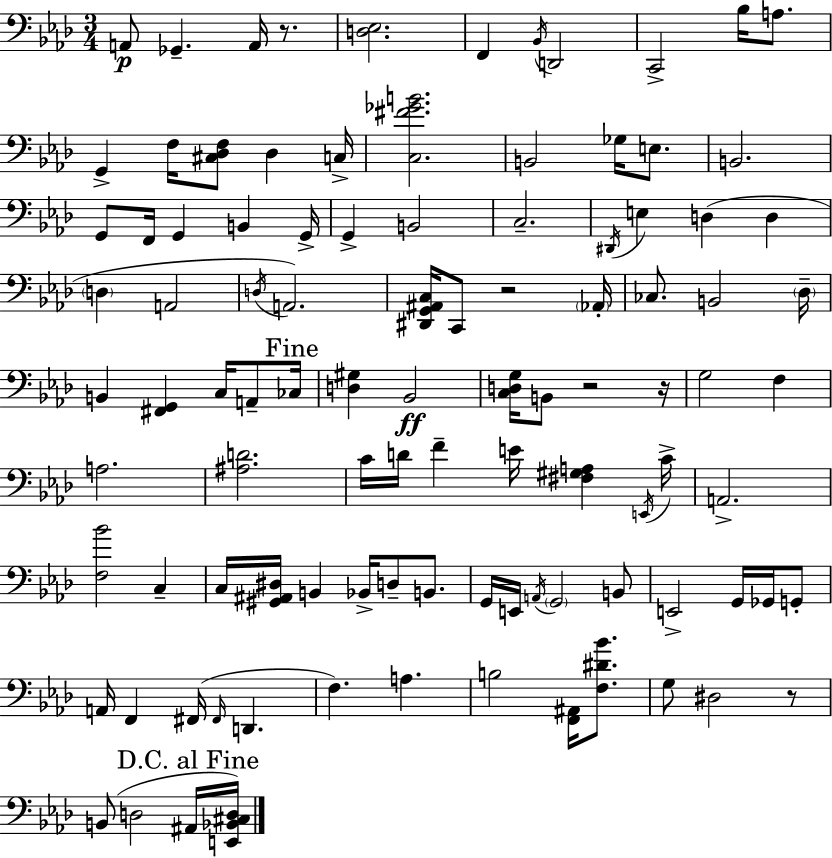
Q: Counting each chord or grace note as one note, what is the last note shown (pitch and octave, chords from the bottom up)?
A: [E2,Bb2,C#3,D3]